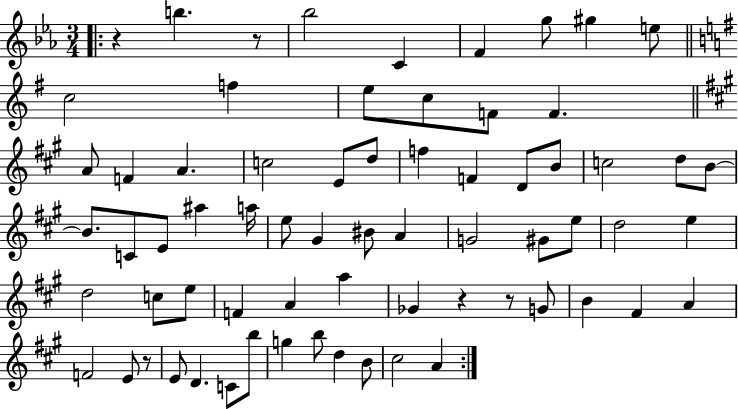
{
  \clef treble
  \numericTimeSignature
  \time 3/4
  \key ees \major
  \repeat volta 2 { \bar ".|:" r4 b''4. r8 | bes''2 c'4 | f'4 g''8 gis''4 e''8 | \bar "||" \break \key e \minor c''2 f''4 | e''8 c''8 f'8 f'4. | \bar "||" \break \key a \major a'8 f'4 a'4. | c''2 e'8 d''8 | f''4 f'4 d'8 b'8 | c''2 d''8 b'8~ | \break b'8. c'8 e'8 ais''4 a''16 | e''8 gis'4 bis'8 a'4 | g'2 gis'8 e''8 | d''2 e''4 | \break d''2 c''8 e''8 | f'4 a'4 a''4 | ges'4 r4 r8 g'8 | b'4 fis'4 a'4 | \break f'2 e'8 r8 | e'8 d'4. c'8 b''8 | g''4 b''8 d''4 b'8 | cis''2 a'4 | \break }
}